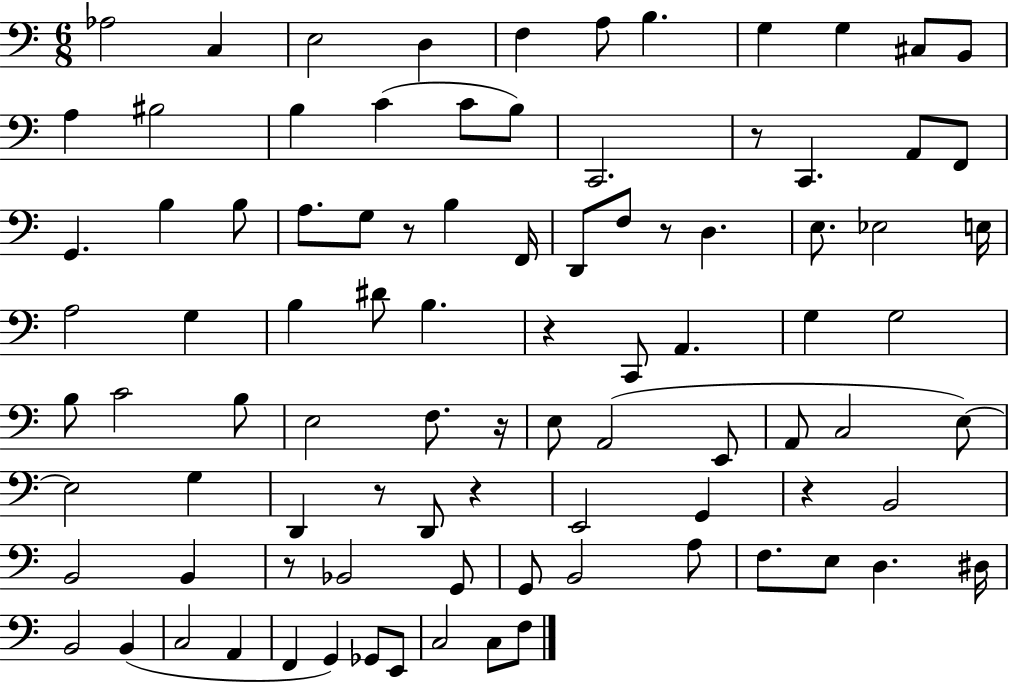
Ab3/h C3/q E3/h D3/q F3/q A3/e B3/q. G3/q G3/q C#3/e B2/e A3/q B#3/h B3/q C4/q C4/e B3/e C2/h. R/e C2/q. A2/e F2/e G2/q. B3/q B3/e A3/e. G3/e R/e B3/q F2/s D2/e F3/e R/e D3/q. E3/e. Eb3/h E3/s A3/h G3/q B3/q D#4/e B3/q. R/q C2/e A2/q. G3/q G3/h B3/e C4/h B3/e E3/h F3/e. R/s E3/e A2/h E2/e A2/e C3/h E3/e E3/h G3/q D2/q R/e D2/e R/q E2/h G2/q R/q B2/h B2/h B2/q R/e Bb2/h G2/e G2/e B2/h A3/e F3/e. E3/e D3/q. D#3/s B2/h B2/q C3/h A2/q F2/q G2/q Gb2/e E2/e C3/h C3/e F3/e